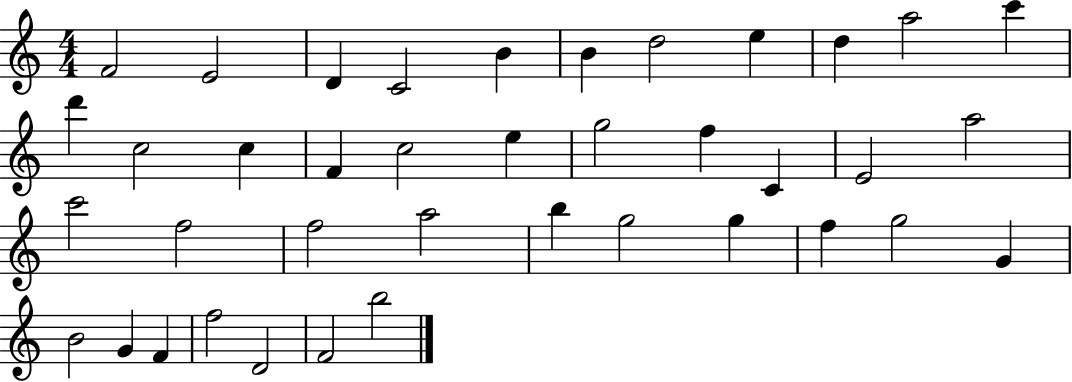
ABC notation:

X:1
T:
M:4/4
L:1/8
K:C
F4 E4 | D2 C4 B2 | B2 d4 e2 | d2 a4 c'2 |
d'2 c4 c2 | F2 c4 e2 | g4 f2 C2 | E4 a4 |
c'4 f4 | f4 a4 | b2 g4 g2 | f2 g4 G2 |
B4 G2 F2 | f4 D4 | F4 b4 |]